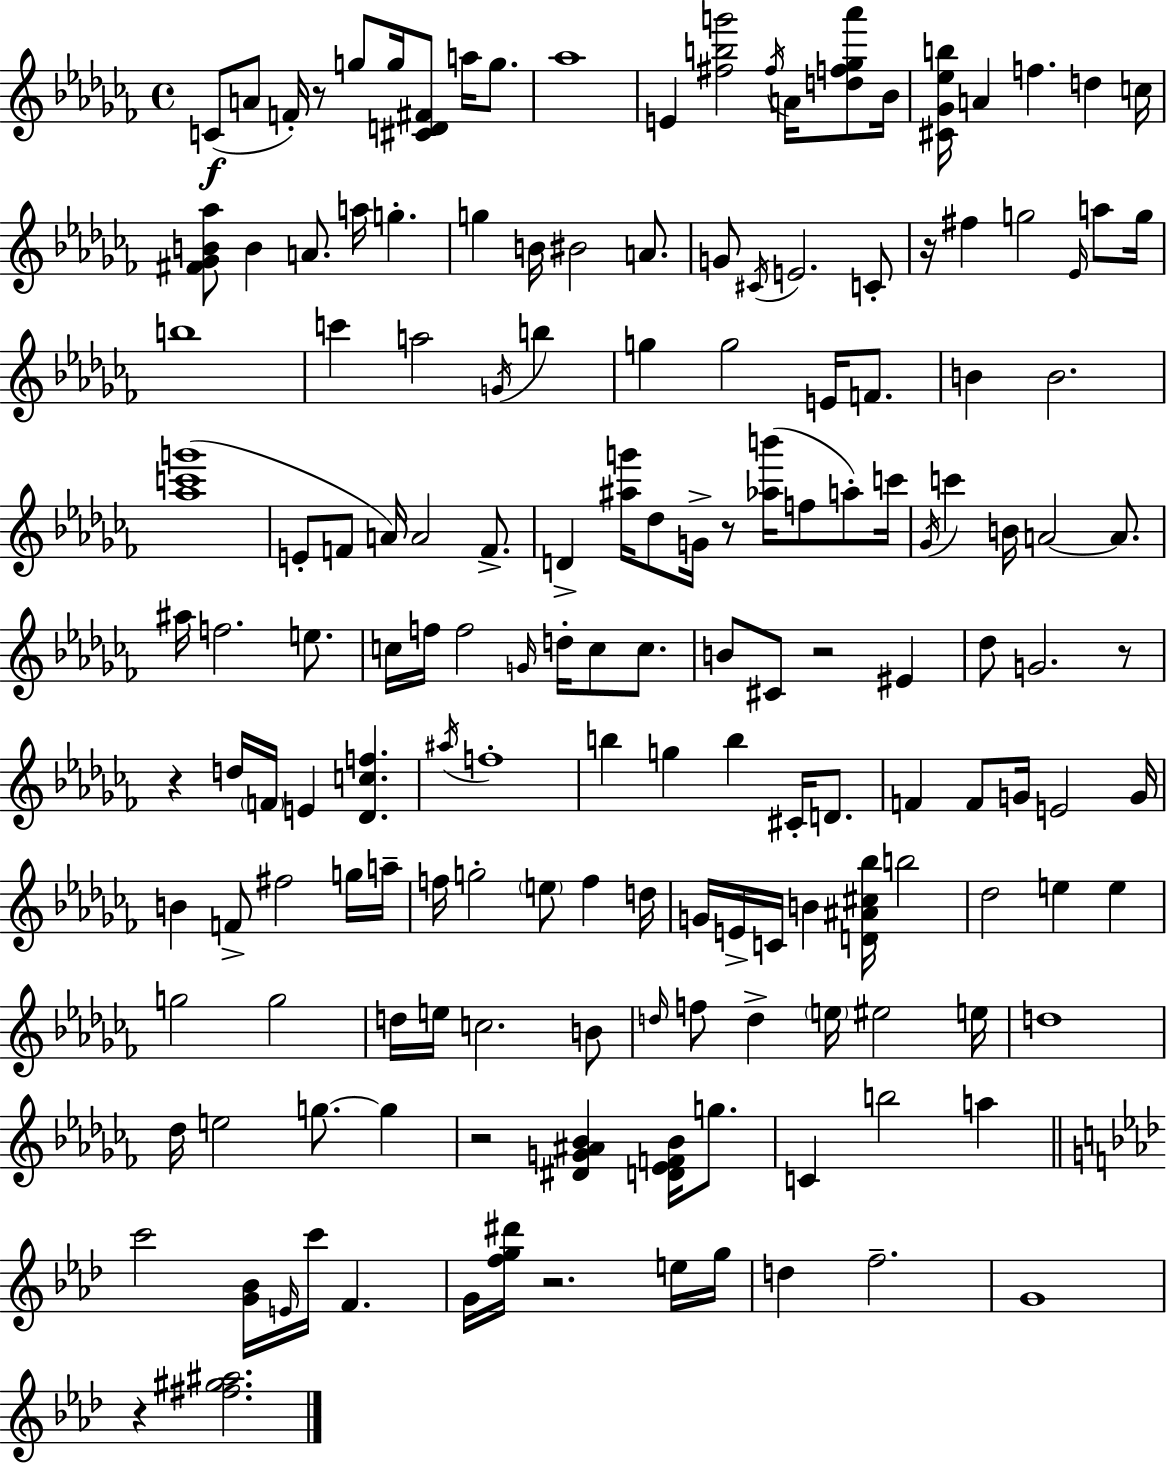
C4/e A4/e F4/s R/e G5/e G5/s [C#4,D4,F#4]/e A5/s G5/e. Ab5/w E4/q [F#5,B5,G6]/h {F#5/s} A4/s [D5,F5,Gb5,Ab6]/e Bb4/s [C#4,Gb4,Eb5,B5]/s A4/q F5/q. D5/q C5/s [F#4,Gb4,B4,Ab5]/e B4/q A4/e. A5/s G5/q. G5/q B4/s B#4/h A4/e. G4/e {C#4/s} E4/h. C4/e R/s F#5/q G5/h {Eb4/s} A5/e G5/s B5/w C6/q A5/h {G4/s} B5/q G5/q G5/h E4/s F4/e. B4/q B4/h. [Ab5,C6,G6]/w E4/e F4/e A4/s A4/h F4/e. D4/q [A#5,G6]/s Db5/e G4/s R/e [Ab5,B6]/s F5/e A5/e C6/s {Gb4/s} C6/q B4/s A4/h A4/e. A#5/s F5/h. E5/e. C5/s F5/s F5/h {G4/s} D5/s C5/e C5/e. B4/e C#4/e R/h E#4/q Db5/e G4/h. R/e R/q D5/s F4/s E4/q [Db4,C5,F5]/q. {A#5/s} F5/w B5/q G5/q B5/q C#4/s D4/e. F4/q F4/e G4/s E4/h G4/s B4/q F4/e F#5/h G5/s A5/s F5/s G5/h E5/e F5/q D5/s G4/s E4/s C4/s B4/q [D4,A#4,C#5,Bb5]/s B5/h Db5/h E5/q E5/q G5/h G5/h D5/s E5/s C5/h. B4/e {D5/s} F5/e D5/q E5/s E#5/h E5/s D5/w Db5/s E5/h G5/e. G5/q R/h [D#4,G4,A#4,Bb4]/q [D4,Eb4,F4,Bb4]/s G5/e. C4/q B5/h A5/q C6/h [G4,Bb4]/s {E4/s} C6/s F4/q. G4/s [F5,G5,D#6]/s R/h. E5/s G5/s D5/q F5/h. G4/w R/q [F#5,G#5,A#5]/h.